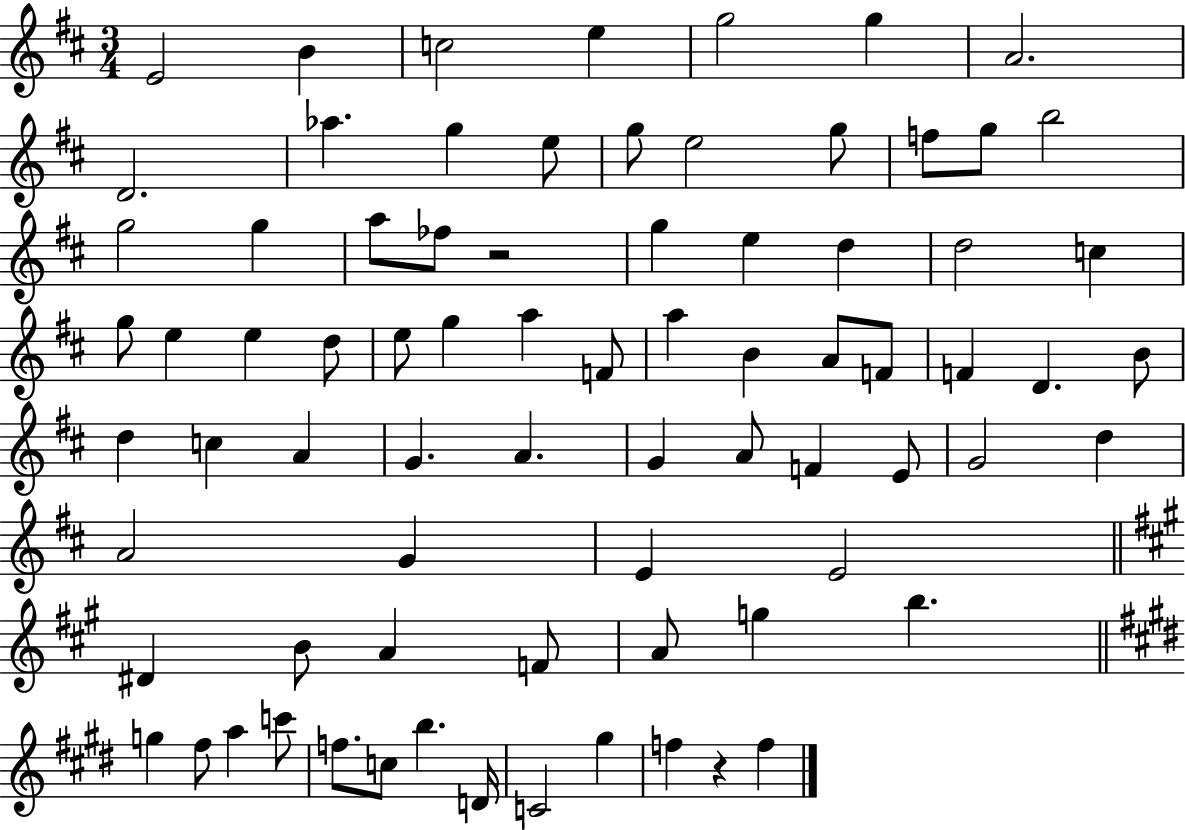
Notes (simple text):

E4/h B4/q C5/h E5/q G5/h G5/q A4/h. D4/h. Ab5/q. G5/q E5/e G5/e E5/h G5/e F5/e G5/e B5/h G5/h G5/q A5/e Fb5/e R/h G5/q E5/q D5/q D5/h C5/q G5/e E5/q E5/q D5/e E5/e G5/q A5/q F4/e A5/q B4/q A4/e F4/e F4/q D4/q. B4/e D5/q C5/q A4/q G4/q. A4/q. G4/q A4/e F4/q E4/e G4/h D5/q A4/h G4/q E4/q E4/h D#4/q B4/e A4/q F4/e A4/e G5/q B5/q. G5/q F#5/e A5/q C6/e F5/e. C5/e B5/q. D4/s C4/h G#5/q F5/q R/q F5/q